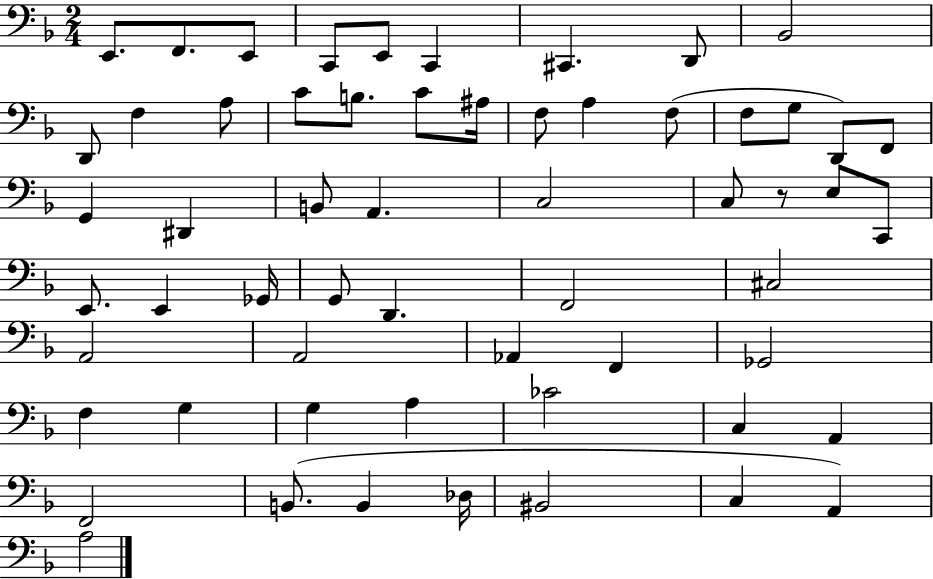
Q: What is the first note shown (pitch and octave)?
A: E2